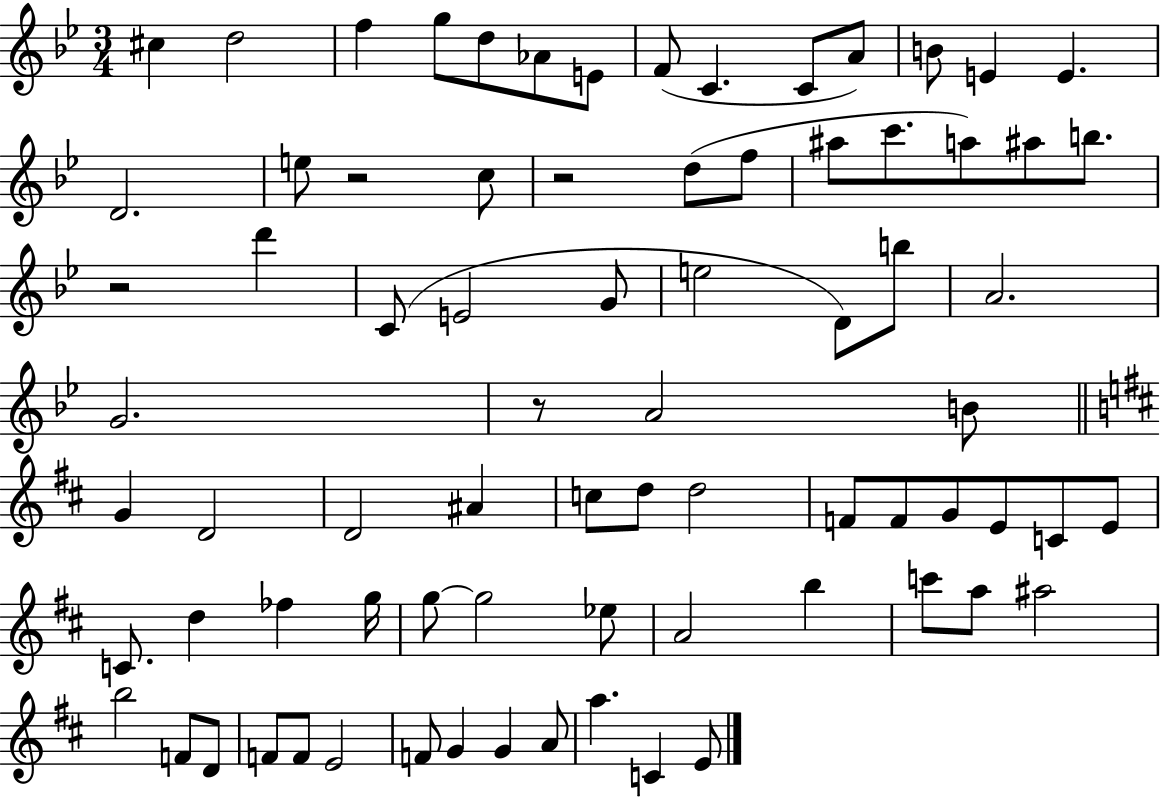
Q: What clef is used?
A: treble